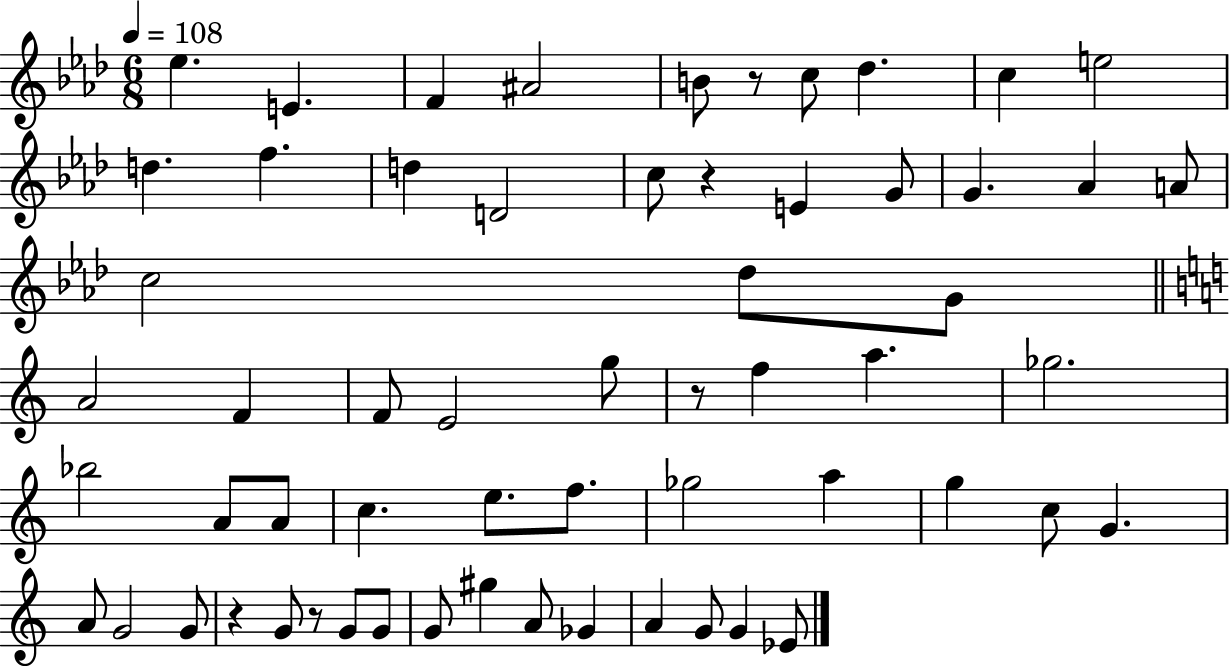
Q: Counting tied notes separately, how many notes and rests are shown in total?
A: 60